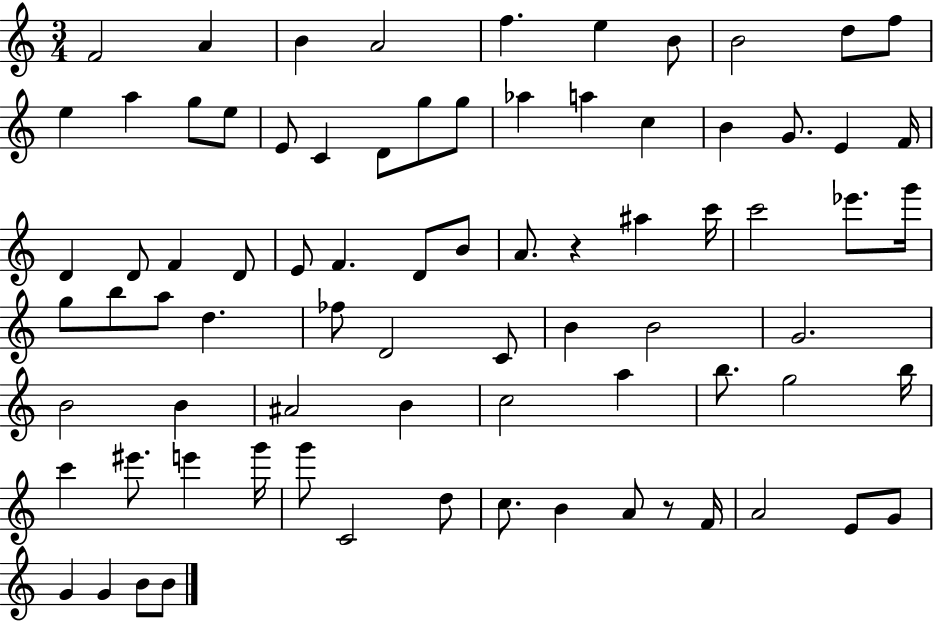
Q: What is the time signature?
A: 3/4